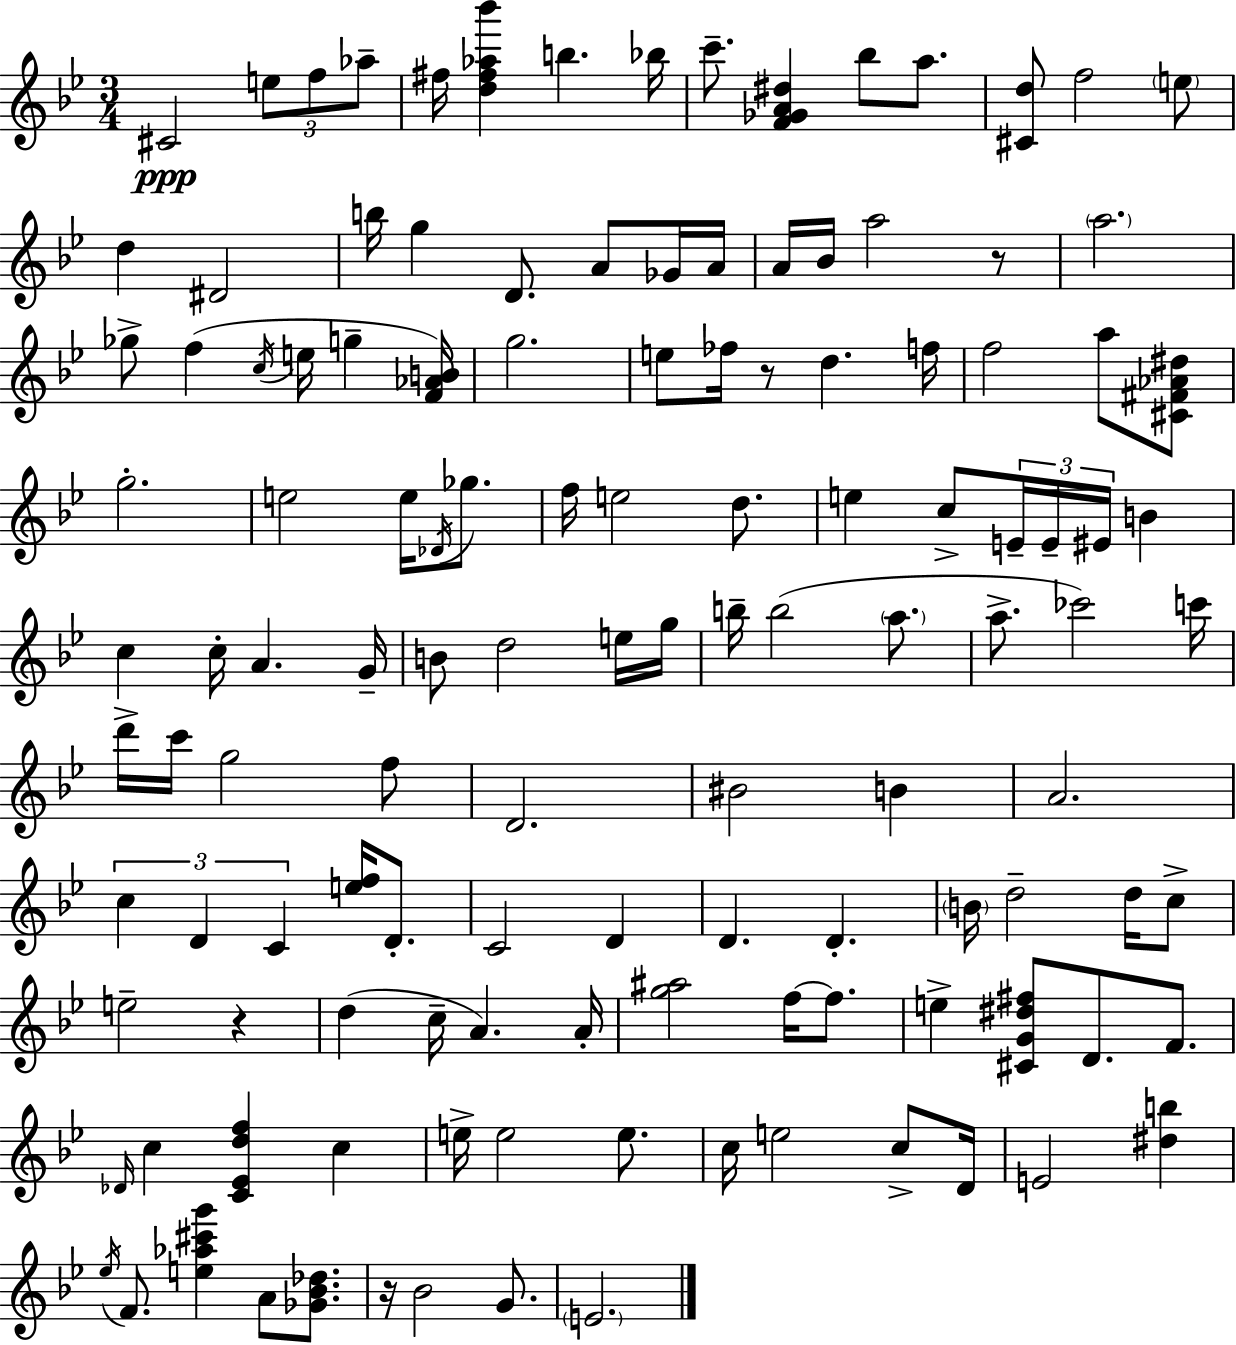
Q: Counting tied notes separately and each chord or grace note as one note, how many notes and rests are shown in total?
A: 127